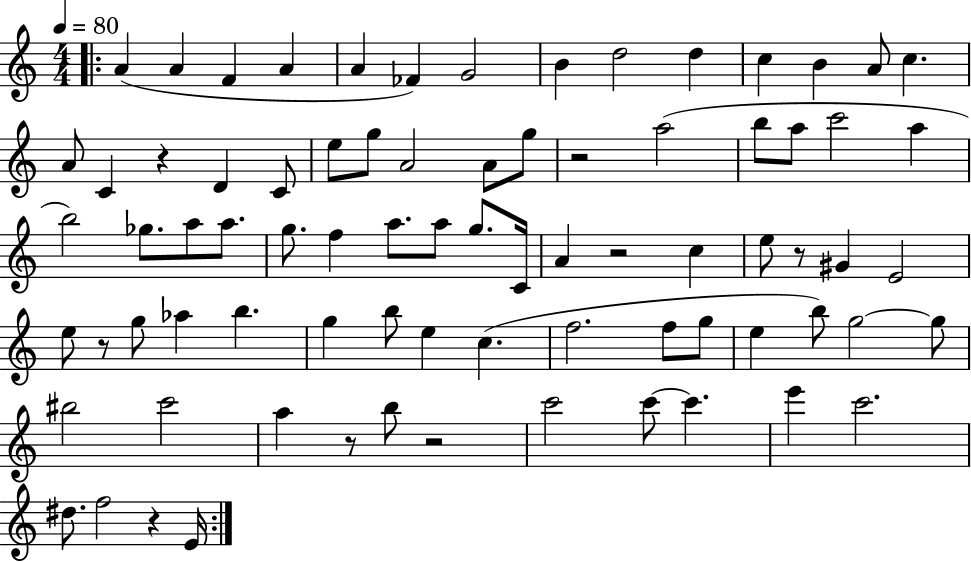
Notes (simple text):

A4/q A4/q F4/q A4/q A4/q Fb4/q G4/h B4/q D5/h D5/q C5/q B4/q A4/e C5/q. A4/e C4/q R/q D4/q C4/e E5/e G5/e A4/h A4/e G5/e R/h A5/h B5/e A5/e C6/h A5/q B5/h Gb5/e. A5/e A5/e. G5/e. F5/q A5/e. A5/e G5/e. C4/s A4/q R/h C5/q E5/e R/e G#4/q E4/h E5/e R/e G5/e Ab5/q B5/q. G5/q B5/e E5/q C5/q. F5/h. F5/e G5/e E5/q B5/e G5/h G5/e B#5/h C6/h A5/q R/e B5/e R/h C6/h C6/e C6/q. E6/q C6/h. D#5/e. F5/h R/q E4/s